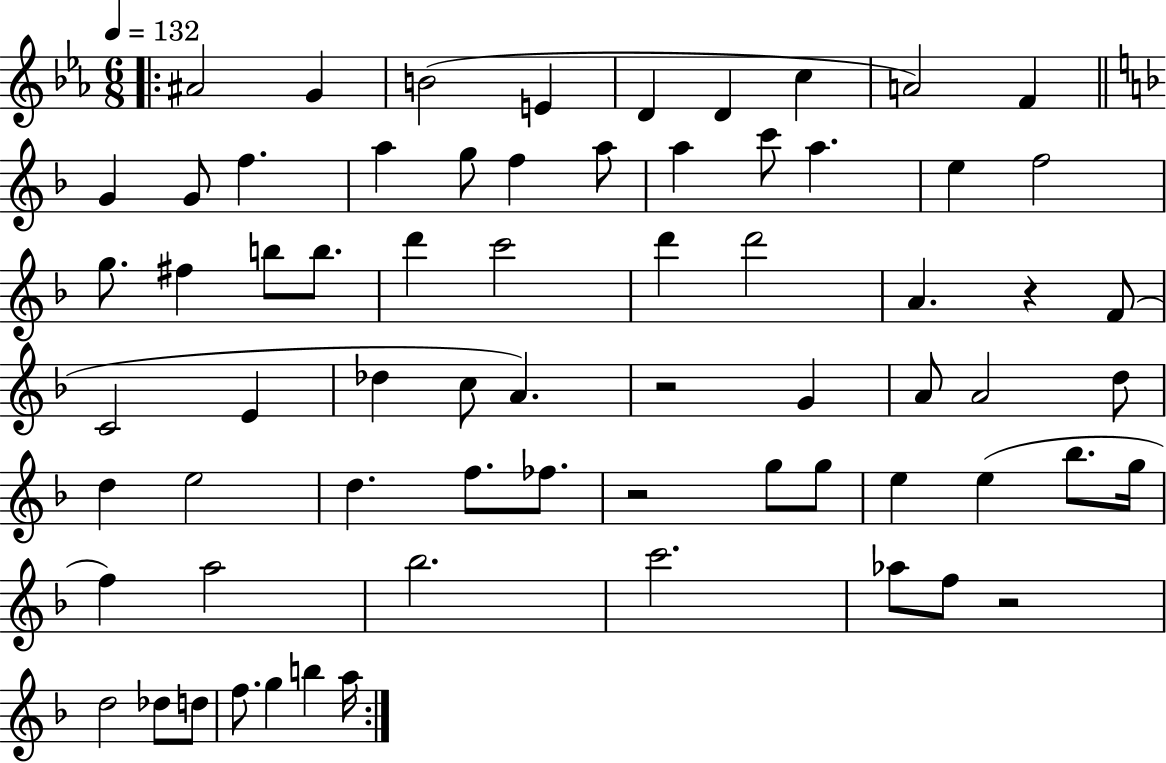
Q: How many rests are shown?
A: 4